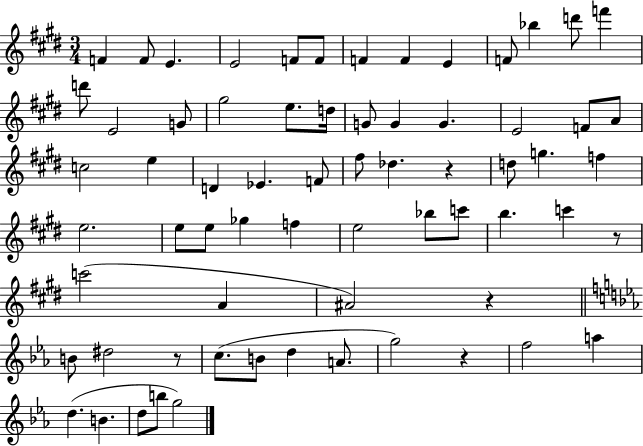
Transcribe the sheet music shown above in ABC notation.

X:1
T:
M:3/4
L:1/8
K:E
=F2 =F E3 | E4 =F =F | =F2 =F2 E2 | =F _b2 =d' =f'2 |
=d' E4 =G | g4 e3/2 =d/2 | =G =G2 =G3 | E4 =F A |
=c4 e2 | =D2 _E3 =F | f _d3 z2 | =d =g3 =f2 |
e6 | e e _g2 =f2 | e4 _b =c' | b3 =c'2 z |
(=c'4 A2 | ^A4) z2 ||
K:Eb
=B ^d4 z | (c3/2 =B d2 =A3/2 | g4) z2 | f4 =a2 |
(d3 =B3 | d =b g4) |]